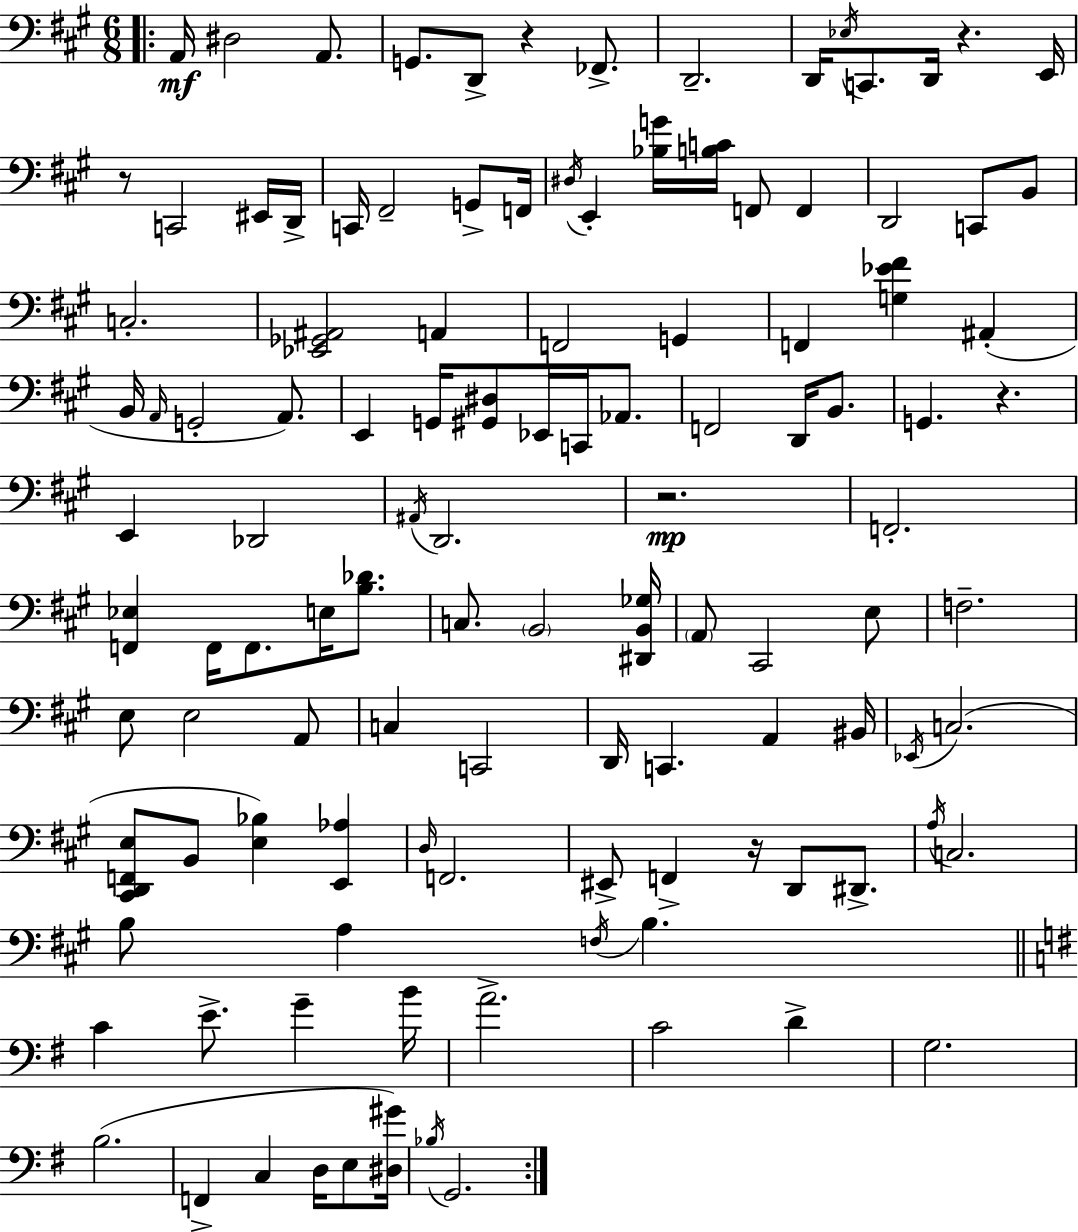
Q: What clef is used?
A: bass